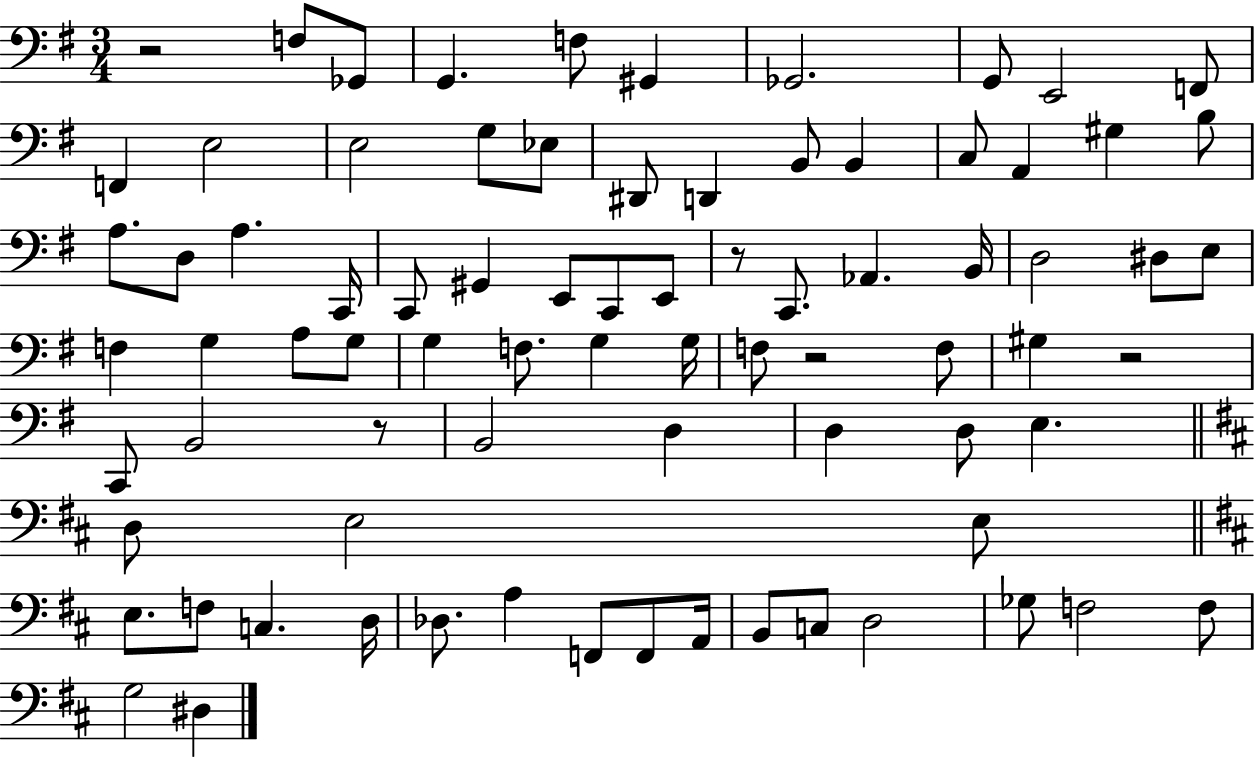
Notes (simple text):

R/h F3/e Gb2/e G2/q. F3/e G#2/q Gb2/h. G2/e E2/h F2/e F2/q E3/h E3/h G3/e Eb3/e D#2/e D2/q B2/e B2/q C3/e A2/q G#3/q B3/e A3/e. D3/e A3/q. C2/s C2/e G#2/q E2/e C2/e E2/e R/e C2/e. Ab2/q. B2/s D3/h D#3/e E3/e F3/q G3/q A3/e G3/e G3/q F3/e. G3/q G3/s F3/e R/h F3/e G#3/q R/h C2/e B2/h R/e B2/h D3/q D3/q D3/e E3/q. D3/e E3/h E3/e E3/e. F3/e C3/q. D3/s Db3/e. A3/q F2/e F2/e A2/s B2/e C3/e D3/h Gb3/e F3/h F3/e G3/h D#3/q